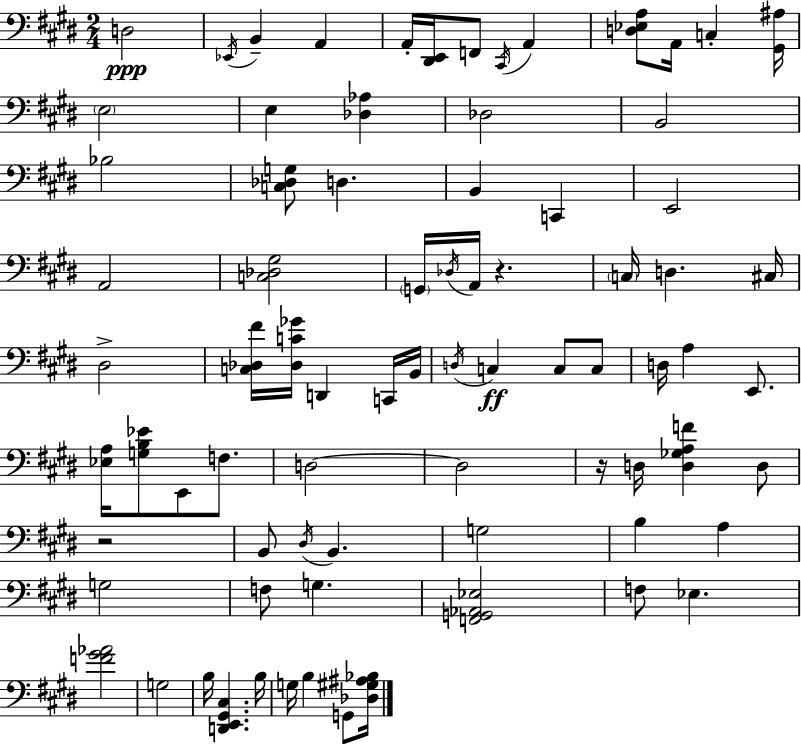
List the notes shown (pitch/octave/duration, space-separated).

D3/h {Eb2/s} B2/q A2/q A2/s [D#2,E2]/s F2/e {C#2/s} A2/q [D3,Eb3,A3]/e A2/s C3/q [G#2,A#3]/s E3/h E3/q [Db3,Ab3]/q Db3/h B2/h Bb3/h [C3,Db3,G3]/e D3/q. B2/q C2/q E2/h A2/h [C3,Db3,G#3]/h G2/s {Db3/s} A2/s R/q. C3/s D3/q. C#3/s D#3/h [C3,Db3,F#4]/s [Db3,C4,Gb4]/s D2/q C2/s B2/s {D3/s} C3/q C3/e C3/e D3/s A3/q E2/e. [Eb3,A3]/s [G3,B3,Eb4]/e E2/e F3/e. D3/h D3/h R/s D3/s [D3,Gb3,A3,F4]/q D3/e R/h B2/e {D#3/s} B2/q. G3/h B3/q A3/q G3/h F3/e G3/q. [F2,G2,Ab2,Eb3]/h F3/e Eb3/q. [F4,G#4,Ab4]/h G3/h B3/s [D2,E2,G#2,C#3]/q. B3/s G3/s B3/q G2/e [Db3,G#3,A#3,Bb3]/s